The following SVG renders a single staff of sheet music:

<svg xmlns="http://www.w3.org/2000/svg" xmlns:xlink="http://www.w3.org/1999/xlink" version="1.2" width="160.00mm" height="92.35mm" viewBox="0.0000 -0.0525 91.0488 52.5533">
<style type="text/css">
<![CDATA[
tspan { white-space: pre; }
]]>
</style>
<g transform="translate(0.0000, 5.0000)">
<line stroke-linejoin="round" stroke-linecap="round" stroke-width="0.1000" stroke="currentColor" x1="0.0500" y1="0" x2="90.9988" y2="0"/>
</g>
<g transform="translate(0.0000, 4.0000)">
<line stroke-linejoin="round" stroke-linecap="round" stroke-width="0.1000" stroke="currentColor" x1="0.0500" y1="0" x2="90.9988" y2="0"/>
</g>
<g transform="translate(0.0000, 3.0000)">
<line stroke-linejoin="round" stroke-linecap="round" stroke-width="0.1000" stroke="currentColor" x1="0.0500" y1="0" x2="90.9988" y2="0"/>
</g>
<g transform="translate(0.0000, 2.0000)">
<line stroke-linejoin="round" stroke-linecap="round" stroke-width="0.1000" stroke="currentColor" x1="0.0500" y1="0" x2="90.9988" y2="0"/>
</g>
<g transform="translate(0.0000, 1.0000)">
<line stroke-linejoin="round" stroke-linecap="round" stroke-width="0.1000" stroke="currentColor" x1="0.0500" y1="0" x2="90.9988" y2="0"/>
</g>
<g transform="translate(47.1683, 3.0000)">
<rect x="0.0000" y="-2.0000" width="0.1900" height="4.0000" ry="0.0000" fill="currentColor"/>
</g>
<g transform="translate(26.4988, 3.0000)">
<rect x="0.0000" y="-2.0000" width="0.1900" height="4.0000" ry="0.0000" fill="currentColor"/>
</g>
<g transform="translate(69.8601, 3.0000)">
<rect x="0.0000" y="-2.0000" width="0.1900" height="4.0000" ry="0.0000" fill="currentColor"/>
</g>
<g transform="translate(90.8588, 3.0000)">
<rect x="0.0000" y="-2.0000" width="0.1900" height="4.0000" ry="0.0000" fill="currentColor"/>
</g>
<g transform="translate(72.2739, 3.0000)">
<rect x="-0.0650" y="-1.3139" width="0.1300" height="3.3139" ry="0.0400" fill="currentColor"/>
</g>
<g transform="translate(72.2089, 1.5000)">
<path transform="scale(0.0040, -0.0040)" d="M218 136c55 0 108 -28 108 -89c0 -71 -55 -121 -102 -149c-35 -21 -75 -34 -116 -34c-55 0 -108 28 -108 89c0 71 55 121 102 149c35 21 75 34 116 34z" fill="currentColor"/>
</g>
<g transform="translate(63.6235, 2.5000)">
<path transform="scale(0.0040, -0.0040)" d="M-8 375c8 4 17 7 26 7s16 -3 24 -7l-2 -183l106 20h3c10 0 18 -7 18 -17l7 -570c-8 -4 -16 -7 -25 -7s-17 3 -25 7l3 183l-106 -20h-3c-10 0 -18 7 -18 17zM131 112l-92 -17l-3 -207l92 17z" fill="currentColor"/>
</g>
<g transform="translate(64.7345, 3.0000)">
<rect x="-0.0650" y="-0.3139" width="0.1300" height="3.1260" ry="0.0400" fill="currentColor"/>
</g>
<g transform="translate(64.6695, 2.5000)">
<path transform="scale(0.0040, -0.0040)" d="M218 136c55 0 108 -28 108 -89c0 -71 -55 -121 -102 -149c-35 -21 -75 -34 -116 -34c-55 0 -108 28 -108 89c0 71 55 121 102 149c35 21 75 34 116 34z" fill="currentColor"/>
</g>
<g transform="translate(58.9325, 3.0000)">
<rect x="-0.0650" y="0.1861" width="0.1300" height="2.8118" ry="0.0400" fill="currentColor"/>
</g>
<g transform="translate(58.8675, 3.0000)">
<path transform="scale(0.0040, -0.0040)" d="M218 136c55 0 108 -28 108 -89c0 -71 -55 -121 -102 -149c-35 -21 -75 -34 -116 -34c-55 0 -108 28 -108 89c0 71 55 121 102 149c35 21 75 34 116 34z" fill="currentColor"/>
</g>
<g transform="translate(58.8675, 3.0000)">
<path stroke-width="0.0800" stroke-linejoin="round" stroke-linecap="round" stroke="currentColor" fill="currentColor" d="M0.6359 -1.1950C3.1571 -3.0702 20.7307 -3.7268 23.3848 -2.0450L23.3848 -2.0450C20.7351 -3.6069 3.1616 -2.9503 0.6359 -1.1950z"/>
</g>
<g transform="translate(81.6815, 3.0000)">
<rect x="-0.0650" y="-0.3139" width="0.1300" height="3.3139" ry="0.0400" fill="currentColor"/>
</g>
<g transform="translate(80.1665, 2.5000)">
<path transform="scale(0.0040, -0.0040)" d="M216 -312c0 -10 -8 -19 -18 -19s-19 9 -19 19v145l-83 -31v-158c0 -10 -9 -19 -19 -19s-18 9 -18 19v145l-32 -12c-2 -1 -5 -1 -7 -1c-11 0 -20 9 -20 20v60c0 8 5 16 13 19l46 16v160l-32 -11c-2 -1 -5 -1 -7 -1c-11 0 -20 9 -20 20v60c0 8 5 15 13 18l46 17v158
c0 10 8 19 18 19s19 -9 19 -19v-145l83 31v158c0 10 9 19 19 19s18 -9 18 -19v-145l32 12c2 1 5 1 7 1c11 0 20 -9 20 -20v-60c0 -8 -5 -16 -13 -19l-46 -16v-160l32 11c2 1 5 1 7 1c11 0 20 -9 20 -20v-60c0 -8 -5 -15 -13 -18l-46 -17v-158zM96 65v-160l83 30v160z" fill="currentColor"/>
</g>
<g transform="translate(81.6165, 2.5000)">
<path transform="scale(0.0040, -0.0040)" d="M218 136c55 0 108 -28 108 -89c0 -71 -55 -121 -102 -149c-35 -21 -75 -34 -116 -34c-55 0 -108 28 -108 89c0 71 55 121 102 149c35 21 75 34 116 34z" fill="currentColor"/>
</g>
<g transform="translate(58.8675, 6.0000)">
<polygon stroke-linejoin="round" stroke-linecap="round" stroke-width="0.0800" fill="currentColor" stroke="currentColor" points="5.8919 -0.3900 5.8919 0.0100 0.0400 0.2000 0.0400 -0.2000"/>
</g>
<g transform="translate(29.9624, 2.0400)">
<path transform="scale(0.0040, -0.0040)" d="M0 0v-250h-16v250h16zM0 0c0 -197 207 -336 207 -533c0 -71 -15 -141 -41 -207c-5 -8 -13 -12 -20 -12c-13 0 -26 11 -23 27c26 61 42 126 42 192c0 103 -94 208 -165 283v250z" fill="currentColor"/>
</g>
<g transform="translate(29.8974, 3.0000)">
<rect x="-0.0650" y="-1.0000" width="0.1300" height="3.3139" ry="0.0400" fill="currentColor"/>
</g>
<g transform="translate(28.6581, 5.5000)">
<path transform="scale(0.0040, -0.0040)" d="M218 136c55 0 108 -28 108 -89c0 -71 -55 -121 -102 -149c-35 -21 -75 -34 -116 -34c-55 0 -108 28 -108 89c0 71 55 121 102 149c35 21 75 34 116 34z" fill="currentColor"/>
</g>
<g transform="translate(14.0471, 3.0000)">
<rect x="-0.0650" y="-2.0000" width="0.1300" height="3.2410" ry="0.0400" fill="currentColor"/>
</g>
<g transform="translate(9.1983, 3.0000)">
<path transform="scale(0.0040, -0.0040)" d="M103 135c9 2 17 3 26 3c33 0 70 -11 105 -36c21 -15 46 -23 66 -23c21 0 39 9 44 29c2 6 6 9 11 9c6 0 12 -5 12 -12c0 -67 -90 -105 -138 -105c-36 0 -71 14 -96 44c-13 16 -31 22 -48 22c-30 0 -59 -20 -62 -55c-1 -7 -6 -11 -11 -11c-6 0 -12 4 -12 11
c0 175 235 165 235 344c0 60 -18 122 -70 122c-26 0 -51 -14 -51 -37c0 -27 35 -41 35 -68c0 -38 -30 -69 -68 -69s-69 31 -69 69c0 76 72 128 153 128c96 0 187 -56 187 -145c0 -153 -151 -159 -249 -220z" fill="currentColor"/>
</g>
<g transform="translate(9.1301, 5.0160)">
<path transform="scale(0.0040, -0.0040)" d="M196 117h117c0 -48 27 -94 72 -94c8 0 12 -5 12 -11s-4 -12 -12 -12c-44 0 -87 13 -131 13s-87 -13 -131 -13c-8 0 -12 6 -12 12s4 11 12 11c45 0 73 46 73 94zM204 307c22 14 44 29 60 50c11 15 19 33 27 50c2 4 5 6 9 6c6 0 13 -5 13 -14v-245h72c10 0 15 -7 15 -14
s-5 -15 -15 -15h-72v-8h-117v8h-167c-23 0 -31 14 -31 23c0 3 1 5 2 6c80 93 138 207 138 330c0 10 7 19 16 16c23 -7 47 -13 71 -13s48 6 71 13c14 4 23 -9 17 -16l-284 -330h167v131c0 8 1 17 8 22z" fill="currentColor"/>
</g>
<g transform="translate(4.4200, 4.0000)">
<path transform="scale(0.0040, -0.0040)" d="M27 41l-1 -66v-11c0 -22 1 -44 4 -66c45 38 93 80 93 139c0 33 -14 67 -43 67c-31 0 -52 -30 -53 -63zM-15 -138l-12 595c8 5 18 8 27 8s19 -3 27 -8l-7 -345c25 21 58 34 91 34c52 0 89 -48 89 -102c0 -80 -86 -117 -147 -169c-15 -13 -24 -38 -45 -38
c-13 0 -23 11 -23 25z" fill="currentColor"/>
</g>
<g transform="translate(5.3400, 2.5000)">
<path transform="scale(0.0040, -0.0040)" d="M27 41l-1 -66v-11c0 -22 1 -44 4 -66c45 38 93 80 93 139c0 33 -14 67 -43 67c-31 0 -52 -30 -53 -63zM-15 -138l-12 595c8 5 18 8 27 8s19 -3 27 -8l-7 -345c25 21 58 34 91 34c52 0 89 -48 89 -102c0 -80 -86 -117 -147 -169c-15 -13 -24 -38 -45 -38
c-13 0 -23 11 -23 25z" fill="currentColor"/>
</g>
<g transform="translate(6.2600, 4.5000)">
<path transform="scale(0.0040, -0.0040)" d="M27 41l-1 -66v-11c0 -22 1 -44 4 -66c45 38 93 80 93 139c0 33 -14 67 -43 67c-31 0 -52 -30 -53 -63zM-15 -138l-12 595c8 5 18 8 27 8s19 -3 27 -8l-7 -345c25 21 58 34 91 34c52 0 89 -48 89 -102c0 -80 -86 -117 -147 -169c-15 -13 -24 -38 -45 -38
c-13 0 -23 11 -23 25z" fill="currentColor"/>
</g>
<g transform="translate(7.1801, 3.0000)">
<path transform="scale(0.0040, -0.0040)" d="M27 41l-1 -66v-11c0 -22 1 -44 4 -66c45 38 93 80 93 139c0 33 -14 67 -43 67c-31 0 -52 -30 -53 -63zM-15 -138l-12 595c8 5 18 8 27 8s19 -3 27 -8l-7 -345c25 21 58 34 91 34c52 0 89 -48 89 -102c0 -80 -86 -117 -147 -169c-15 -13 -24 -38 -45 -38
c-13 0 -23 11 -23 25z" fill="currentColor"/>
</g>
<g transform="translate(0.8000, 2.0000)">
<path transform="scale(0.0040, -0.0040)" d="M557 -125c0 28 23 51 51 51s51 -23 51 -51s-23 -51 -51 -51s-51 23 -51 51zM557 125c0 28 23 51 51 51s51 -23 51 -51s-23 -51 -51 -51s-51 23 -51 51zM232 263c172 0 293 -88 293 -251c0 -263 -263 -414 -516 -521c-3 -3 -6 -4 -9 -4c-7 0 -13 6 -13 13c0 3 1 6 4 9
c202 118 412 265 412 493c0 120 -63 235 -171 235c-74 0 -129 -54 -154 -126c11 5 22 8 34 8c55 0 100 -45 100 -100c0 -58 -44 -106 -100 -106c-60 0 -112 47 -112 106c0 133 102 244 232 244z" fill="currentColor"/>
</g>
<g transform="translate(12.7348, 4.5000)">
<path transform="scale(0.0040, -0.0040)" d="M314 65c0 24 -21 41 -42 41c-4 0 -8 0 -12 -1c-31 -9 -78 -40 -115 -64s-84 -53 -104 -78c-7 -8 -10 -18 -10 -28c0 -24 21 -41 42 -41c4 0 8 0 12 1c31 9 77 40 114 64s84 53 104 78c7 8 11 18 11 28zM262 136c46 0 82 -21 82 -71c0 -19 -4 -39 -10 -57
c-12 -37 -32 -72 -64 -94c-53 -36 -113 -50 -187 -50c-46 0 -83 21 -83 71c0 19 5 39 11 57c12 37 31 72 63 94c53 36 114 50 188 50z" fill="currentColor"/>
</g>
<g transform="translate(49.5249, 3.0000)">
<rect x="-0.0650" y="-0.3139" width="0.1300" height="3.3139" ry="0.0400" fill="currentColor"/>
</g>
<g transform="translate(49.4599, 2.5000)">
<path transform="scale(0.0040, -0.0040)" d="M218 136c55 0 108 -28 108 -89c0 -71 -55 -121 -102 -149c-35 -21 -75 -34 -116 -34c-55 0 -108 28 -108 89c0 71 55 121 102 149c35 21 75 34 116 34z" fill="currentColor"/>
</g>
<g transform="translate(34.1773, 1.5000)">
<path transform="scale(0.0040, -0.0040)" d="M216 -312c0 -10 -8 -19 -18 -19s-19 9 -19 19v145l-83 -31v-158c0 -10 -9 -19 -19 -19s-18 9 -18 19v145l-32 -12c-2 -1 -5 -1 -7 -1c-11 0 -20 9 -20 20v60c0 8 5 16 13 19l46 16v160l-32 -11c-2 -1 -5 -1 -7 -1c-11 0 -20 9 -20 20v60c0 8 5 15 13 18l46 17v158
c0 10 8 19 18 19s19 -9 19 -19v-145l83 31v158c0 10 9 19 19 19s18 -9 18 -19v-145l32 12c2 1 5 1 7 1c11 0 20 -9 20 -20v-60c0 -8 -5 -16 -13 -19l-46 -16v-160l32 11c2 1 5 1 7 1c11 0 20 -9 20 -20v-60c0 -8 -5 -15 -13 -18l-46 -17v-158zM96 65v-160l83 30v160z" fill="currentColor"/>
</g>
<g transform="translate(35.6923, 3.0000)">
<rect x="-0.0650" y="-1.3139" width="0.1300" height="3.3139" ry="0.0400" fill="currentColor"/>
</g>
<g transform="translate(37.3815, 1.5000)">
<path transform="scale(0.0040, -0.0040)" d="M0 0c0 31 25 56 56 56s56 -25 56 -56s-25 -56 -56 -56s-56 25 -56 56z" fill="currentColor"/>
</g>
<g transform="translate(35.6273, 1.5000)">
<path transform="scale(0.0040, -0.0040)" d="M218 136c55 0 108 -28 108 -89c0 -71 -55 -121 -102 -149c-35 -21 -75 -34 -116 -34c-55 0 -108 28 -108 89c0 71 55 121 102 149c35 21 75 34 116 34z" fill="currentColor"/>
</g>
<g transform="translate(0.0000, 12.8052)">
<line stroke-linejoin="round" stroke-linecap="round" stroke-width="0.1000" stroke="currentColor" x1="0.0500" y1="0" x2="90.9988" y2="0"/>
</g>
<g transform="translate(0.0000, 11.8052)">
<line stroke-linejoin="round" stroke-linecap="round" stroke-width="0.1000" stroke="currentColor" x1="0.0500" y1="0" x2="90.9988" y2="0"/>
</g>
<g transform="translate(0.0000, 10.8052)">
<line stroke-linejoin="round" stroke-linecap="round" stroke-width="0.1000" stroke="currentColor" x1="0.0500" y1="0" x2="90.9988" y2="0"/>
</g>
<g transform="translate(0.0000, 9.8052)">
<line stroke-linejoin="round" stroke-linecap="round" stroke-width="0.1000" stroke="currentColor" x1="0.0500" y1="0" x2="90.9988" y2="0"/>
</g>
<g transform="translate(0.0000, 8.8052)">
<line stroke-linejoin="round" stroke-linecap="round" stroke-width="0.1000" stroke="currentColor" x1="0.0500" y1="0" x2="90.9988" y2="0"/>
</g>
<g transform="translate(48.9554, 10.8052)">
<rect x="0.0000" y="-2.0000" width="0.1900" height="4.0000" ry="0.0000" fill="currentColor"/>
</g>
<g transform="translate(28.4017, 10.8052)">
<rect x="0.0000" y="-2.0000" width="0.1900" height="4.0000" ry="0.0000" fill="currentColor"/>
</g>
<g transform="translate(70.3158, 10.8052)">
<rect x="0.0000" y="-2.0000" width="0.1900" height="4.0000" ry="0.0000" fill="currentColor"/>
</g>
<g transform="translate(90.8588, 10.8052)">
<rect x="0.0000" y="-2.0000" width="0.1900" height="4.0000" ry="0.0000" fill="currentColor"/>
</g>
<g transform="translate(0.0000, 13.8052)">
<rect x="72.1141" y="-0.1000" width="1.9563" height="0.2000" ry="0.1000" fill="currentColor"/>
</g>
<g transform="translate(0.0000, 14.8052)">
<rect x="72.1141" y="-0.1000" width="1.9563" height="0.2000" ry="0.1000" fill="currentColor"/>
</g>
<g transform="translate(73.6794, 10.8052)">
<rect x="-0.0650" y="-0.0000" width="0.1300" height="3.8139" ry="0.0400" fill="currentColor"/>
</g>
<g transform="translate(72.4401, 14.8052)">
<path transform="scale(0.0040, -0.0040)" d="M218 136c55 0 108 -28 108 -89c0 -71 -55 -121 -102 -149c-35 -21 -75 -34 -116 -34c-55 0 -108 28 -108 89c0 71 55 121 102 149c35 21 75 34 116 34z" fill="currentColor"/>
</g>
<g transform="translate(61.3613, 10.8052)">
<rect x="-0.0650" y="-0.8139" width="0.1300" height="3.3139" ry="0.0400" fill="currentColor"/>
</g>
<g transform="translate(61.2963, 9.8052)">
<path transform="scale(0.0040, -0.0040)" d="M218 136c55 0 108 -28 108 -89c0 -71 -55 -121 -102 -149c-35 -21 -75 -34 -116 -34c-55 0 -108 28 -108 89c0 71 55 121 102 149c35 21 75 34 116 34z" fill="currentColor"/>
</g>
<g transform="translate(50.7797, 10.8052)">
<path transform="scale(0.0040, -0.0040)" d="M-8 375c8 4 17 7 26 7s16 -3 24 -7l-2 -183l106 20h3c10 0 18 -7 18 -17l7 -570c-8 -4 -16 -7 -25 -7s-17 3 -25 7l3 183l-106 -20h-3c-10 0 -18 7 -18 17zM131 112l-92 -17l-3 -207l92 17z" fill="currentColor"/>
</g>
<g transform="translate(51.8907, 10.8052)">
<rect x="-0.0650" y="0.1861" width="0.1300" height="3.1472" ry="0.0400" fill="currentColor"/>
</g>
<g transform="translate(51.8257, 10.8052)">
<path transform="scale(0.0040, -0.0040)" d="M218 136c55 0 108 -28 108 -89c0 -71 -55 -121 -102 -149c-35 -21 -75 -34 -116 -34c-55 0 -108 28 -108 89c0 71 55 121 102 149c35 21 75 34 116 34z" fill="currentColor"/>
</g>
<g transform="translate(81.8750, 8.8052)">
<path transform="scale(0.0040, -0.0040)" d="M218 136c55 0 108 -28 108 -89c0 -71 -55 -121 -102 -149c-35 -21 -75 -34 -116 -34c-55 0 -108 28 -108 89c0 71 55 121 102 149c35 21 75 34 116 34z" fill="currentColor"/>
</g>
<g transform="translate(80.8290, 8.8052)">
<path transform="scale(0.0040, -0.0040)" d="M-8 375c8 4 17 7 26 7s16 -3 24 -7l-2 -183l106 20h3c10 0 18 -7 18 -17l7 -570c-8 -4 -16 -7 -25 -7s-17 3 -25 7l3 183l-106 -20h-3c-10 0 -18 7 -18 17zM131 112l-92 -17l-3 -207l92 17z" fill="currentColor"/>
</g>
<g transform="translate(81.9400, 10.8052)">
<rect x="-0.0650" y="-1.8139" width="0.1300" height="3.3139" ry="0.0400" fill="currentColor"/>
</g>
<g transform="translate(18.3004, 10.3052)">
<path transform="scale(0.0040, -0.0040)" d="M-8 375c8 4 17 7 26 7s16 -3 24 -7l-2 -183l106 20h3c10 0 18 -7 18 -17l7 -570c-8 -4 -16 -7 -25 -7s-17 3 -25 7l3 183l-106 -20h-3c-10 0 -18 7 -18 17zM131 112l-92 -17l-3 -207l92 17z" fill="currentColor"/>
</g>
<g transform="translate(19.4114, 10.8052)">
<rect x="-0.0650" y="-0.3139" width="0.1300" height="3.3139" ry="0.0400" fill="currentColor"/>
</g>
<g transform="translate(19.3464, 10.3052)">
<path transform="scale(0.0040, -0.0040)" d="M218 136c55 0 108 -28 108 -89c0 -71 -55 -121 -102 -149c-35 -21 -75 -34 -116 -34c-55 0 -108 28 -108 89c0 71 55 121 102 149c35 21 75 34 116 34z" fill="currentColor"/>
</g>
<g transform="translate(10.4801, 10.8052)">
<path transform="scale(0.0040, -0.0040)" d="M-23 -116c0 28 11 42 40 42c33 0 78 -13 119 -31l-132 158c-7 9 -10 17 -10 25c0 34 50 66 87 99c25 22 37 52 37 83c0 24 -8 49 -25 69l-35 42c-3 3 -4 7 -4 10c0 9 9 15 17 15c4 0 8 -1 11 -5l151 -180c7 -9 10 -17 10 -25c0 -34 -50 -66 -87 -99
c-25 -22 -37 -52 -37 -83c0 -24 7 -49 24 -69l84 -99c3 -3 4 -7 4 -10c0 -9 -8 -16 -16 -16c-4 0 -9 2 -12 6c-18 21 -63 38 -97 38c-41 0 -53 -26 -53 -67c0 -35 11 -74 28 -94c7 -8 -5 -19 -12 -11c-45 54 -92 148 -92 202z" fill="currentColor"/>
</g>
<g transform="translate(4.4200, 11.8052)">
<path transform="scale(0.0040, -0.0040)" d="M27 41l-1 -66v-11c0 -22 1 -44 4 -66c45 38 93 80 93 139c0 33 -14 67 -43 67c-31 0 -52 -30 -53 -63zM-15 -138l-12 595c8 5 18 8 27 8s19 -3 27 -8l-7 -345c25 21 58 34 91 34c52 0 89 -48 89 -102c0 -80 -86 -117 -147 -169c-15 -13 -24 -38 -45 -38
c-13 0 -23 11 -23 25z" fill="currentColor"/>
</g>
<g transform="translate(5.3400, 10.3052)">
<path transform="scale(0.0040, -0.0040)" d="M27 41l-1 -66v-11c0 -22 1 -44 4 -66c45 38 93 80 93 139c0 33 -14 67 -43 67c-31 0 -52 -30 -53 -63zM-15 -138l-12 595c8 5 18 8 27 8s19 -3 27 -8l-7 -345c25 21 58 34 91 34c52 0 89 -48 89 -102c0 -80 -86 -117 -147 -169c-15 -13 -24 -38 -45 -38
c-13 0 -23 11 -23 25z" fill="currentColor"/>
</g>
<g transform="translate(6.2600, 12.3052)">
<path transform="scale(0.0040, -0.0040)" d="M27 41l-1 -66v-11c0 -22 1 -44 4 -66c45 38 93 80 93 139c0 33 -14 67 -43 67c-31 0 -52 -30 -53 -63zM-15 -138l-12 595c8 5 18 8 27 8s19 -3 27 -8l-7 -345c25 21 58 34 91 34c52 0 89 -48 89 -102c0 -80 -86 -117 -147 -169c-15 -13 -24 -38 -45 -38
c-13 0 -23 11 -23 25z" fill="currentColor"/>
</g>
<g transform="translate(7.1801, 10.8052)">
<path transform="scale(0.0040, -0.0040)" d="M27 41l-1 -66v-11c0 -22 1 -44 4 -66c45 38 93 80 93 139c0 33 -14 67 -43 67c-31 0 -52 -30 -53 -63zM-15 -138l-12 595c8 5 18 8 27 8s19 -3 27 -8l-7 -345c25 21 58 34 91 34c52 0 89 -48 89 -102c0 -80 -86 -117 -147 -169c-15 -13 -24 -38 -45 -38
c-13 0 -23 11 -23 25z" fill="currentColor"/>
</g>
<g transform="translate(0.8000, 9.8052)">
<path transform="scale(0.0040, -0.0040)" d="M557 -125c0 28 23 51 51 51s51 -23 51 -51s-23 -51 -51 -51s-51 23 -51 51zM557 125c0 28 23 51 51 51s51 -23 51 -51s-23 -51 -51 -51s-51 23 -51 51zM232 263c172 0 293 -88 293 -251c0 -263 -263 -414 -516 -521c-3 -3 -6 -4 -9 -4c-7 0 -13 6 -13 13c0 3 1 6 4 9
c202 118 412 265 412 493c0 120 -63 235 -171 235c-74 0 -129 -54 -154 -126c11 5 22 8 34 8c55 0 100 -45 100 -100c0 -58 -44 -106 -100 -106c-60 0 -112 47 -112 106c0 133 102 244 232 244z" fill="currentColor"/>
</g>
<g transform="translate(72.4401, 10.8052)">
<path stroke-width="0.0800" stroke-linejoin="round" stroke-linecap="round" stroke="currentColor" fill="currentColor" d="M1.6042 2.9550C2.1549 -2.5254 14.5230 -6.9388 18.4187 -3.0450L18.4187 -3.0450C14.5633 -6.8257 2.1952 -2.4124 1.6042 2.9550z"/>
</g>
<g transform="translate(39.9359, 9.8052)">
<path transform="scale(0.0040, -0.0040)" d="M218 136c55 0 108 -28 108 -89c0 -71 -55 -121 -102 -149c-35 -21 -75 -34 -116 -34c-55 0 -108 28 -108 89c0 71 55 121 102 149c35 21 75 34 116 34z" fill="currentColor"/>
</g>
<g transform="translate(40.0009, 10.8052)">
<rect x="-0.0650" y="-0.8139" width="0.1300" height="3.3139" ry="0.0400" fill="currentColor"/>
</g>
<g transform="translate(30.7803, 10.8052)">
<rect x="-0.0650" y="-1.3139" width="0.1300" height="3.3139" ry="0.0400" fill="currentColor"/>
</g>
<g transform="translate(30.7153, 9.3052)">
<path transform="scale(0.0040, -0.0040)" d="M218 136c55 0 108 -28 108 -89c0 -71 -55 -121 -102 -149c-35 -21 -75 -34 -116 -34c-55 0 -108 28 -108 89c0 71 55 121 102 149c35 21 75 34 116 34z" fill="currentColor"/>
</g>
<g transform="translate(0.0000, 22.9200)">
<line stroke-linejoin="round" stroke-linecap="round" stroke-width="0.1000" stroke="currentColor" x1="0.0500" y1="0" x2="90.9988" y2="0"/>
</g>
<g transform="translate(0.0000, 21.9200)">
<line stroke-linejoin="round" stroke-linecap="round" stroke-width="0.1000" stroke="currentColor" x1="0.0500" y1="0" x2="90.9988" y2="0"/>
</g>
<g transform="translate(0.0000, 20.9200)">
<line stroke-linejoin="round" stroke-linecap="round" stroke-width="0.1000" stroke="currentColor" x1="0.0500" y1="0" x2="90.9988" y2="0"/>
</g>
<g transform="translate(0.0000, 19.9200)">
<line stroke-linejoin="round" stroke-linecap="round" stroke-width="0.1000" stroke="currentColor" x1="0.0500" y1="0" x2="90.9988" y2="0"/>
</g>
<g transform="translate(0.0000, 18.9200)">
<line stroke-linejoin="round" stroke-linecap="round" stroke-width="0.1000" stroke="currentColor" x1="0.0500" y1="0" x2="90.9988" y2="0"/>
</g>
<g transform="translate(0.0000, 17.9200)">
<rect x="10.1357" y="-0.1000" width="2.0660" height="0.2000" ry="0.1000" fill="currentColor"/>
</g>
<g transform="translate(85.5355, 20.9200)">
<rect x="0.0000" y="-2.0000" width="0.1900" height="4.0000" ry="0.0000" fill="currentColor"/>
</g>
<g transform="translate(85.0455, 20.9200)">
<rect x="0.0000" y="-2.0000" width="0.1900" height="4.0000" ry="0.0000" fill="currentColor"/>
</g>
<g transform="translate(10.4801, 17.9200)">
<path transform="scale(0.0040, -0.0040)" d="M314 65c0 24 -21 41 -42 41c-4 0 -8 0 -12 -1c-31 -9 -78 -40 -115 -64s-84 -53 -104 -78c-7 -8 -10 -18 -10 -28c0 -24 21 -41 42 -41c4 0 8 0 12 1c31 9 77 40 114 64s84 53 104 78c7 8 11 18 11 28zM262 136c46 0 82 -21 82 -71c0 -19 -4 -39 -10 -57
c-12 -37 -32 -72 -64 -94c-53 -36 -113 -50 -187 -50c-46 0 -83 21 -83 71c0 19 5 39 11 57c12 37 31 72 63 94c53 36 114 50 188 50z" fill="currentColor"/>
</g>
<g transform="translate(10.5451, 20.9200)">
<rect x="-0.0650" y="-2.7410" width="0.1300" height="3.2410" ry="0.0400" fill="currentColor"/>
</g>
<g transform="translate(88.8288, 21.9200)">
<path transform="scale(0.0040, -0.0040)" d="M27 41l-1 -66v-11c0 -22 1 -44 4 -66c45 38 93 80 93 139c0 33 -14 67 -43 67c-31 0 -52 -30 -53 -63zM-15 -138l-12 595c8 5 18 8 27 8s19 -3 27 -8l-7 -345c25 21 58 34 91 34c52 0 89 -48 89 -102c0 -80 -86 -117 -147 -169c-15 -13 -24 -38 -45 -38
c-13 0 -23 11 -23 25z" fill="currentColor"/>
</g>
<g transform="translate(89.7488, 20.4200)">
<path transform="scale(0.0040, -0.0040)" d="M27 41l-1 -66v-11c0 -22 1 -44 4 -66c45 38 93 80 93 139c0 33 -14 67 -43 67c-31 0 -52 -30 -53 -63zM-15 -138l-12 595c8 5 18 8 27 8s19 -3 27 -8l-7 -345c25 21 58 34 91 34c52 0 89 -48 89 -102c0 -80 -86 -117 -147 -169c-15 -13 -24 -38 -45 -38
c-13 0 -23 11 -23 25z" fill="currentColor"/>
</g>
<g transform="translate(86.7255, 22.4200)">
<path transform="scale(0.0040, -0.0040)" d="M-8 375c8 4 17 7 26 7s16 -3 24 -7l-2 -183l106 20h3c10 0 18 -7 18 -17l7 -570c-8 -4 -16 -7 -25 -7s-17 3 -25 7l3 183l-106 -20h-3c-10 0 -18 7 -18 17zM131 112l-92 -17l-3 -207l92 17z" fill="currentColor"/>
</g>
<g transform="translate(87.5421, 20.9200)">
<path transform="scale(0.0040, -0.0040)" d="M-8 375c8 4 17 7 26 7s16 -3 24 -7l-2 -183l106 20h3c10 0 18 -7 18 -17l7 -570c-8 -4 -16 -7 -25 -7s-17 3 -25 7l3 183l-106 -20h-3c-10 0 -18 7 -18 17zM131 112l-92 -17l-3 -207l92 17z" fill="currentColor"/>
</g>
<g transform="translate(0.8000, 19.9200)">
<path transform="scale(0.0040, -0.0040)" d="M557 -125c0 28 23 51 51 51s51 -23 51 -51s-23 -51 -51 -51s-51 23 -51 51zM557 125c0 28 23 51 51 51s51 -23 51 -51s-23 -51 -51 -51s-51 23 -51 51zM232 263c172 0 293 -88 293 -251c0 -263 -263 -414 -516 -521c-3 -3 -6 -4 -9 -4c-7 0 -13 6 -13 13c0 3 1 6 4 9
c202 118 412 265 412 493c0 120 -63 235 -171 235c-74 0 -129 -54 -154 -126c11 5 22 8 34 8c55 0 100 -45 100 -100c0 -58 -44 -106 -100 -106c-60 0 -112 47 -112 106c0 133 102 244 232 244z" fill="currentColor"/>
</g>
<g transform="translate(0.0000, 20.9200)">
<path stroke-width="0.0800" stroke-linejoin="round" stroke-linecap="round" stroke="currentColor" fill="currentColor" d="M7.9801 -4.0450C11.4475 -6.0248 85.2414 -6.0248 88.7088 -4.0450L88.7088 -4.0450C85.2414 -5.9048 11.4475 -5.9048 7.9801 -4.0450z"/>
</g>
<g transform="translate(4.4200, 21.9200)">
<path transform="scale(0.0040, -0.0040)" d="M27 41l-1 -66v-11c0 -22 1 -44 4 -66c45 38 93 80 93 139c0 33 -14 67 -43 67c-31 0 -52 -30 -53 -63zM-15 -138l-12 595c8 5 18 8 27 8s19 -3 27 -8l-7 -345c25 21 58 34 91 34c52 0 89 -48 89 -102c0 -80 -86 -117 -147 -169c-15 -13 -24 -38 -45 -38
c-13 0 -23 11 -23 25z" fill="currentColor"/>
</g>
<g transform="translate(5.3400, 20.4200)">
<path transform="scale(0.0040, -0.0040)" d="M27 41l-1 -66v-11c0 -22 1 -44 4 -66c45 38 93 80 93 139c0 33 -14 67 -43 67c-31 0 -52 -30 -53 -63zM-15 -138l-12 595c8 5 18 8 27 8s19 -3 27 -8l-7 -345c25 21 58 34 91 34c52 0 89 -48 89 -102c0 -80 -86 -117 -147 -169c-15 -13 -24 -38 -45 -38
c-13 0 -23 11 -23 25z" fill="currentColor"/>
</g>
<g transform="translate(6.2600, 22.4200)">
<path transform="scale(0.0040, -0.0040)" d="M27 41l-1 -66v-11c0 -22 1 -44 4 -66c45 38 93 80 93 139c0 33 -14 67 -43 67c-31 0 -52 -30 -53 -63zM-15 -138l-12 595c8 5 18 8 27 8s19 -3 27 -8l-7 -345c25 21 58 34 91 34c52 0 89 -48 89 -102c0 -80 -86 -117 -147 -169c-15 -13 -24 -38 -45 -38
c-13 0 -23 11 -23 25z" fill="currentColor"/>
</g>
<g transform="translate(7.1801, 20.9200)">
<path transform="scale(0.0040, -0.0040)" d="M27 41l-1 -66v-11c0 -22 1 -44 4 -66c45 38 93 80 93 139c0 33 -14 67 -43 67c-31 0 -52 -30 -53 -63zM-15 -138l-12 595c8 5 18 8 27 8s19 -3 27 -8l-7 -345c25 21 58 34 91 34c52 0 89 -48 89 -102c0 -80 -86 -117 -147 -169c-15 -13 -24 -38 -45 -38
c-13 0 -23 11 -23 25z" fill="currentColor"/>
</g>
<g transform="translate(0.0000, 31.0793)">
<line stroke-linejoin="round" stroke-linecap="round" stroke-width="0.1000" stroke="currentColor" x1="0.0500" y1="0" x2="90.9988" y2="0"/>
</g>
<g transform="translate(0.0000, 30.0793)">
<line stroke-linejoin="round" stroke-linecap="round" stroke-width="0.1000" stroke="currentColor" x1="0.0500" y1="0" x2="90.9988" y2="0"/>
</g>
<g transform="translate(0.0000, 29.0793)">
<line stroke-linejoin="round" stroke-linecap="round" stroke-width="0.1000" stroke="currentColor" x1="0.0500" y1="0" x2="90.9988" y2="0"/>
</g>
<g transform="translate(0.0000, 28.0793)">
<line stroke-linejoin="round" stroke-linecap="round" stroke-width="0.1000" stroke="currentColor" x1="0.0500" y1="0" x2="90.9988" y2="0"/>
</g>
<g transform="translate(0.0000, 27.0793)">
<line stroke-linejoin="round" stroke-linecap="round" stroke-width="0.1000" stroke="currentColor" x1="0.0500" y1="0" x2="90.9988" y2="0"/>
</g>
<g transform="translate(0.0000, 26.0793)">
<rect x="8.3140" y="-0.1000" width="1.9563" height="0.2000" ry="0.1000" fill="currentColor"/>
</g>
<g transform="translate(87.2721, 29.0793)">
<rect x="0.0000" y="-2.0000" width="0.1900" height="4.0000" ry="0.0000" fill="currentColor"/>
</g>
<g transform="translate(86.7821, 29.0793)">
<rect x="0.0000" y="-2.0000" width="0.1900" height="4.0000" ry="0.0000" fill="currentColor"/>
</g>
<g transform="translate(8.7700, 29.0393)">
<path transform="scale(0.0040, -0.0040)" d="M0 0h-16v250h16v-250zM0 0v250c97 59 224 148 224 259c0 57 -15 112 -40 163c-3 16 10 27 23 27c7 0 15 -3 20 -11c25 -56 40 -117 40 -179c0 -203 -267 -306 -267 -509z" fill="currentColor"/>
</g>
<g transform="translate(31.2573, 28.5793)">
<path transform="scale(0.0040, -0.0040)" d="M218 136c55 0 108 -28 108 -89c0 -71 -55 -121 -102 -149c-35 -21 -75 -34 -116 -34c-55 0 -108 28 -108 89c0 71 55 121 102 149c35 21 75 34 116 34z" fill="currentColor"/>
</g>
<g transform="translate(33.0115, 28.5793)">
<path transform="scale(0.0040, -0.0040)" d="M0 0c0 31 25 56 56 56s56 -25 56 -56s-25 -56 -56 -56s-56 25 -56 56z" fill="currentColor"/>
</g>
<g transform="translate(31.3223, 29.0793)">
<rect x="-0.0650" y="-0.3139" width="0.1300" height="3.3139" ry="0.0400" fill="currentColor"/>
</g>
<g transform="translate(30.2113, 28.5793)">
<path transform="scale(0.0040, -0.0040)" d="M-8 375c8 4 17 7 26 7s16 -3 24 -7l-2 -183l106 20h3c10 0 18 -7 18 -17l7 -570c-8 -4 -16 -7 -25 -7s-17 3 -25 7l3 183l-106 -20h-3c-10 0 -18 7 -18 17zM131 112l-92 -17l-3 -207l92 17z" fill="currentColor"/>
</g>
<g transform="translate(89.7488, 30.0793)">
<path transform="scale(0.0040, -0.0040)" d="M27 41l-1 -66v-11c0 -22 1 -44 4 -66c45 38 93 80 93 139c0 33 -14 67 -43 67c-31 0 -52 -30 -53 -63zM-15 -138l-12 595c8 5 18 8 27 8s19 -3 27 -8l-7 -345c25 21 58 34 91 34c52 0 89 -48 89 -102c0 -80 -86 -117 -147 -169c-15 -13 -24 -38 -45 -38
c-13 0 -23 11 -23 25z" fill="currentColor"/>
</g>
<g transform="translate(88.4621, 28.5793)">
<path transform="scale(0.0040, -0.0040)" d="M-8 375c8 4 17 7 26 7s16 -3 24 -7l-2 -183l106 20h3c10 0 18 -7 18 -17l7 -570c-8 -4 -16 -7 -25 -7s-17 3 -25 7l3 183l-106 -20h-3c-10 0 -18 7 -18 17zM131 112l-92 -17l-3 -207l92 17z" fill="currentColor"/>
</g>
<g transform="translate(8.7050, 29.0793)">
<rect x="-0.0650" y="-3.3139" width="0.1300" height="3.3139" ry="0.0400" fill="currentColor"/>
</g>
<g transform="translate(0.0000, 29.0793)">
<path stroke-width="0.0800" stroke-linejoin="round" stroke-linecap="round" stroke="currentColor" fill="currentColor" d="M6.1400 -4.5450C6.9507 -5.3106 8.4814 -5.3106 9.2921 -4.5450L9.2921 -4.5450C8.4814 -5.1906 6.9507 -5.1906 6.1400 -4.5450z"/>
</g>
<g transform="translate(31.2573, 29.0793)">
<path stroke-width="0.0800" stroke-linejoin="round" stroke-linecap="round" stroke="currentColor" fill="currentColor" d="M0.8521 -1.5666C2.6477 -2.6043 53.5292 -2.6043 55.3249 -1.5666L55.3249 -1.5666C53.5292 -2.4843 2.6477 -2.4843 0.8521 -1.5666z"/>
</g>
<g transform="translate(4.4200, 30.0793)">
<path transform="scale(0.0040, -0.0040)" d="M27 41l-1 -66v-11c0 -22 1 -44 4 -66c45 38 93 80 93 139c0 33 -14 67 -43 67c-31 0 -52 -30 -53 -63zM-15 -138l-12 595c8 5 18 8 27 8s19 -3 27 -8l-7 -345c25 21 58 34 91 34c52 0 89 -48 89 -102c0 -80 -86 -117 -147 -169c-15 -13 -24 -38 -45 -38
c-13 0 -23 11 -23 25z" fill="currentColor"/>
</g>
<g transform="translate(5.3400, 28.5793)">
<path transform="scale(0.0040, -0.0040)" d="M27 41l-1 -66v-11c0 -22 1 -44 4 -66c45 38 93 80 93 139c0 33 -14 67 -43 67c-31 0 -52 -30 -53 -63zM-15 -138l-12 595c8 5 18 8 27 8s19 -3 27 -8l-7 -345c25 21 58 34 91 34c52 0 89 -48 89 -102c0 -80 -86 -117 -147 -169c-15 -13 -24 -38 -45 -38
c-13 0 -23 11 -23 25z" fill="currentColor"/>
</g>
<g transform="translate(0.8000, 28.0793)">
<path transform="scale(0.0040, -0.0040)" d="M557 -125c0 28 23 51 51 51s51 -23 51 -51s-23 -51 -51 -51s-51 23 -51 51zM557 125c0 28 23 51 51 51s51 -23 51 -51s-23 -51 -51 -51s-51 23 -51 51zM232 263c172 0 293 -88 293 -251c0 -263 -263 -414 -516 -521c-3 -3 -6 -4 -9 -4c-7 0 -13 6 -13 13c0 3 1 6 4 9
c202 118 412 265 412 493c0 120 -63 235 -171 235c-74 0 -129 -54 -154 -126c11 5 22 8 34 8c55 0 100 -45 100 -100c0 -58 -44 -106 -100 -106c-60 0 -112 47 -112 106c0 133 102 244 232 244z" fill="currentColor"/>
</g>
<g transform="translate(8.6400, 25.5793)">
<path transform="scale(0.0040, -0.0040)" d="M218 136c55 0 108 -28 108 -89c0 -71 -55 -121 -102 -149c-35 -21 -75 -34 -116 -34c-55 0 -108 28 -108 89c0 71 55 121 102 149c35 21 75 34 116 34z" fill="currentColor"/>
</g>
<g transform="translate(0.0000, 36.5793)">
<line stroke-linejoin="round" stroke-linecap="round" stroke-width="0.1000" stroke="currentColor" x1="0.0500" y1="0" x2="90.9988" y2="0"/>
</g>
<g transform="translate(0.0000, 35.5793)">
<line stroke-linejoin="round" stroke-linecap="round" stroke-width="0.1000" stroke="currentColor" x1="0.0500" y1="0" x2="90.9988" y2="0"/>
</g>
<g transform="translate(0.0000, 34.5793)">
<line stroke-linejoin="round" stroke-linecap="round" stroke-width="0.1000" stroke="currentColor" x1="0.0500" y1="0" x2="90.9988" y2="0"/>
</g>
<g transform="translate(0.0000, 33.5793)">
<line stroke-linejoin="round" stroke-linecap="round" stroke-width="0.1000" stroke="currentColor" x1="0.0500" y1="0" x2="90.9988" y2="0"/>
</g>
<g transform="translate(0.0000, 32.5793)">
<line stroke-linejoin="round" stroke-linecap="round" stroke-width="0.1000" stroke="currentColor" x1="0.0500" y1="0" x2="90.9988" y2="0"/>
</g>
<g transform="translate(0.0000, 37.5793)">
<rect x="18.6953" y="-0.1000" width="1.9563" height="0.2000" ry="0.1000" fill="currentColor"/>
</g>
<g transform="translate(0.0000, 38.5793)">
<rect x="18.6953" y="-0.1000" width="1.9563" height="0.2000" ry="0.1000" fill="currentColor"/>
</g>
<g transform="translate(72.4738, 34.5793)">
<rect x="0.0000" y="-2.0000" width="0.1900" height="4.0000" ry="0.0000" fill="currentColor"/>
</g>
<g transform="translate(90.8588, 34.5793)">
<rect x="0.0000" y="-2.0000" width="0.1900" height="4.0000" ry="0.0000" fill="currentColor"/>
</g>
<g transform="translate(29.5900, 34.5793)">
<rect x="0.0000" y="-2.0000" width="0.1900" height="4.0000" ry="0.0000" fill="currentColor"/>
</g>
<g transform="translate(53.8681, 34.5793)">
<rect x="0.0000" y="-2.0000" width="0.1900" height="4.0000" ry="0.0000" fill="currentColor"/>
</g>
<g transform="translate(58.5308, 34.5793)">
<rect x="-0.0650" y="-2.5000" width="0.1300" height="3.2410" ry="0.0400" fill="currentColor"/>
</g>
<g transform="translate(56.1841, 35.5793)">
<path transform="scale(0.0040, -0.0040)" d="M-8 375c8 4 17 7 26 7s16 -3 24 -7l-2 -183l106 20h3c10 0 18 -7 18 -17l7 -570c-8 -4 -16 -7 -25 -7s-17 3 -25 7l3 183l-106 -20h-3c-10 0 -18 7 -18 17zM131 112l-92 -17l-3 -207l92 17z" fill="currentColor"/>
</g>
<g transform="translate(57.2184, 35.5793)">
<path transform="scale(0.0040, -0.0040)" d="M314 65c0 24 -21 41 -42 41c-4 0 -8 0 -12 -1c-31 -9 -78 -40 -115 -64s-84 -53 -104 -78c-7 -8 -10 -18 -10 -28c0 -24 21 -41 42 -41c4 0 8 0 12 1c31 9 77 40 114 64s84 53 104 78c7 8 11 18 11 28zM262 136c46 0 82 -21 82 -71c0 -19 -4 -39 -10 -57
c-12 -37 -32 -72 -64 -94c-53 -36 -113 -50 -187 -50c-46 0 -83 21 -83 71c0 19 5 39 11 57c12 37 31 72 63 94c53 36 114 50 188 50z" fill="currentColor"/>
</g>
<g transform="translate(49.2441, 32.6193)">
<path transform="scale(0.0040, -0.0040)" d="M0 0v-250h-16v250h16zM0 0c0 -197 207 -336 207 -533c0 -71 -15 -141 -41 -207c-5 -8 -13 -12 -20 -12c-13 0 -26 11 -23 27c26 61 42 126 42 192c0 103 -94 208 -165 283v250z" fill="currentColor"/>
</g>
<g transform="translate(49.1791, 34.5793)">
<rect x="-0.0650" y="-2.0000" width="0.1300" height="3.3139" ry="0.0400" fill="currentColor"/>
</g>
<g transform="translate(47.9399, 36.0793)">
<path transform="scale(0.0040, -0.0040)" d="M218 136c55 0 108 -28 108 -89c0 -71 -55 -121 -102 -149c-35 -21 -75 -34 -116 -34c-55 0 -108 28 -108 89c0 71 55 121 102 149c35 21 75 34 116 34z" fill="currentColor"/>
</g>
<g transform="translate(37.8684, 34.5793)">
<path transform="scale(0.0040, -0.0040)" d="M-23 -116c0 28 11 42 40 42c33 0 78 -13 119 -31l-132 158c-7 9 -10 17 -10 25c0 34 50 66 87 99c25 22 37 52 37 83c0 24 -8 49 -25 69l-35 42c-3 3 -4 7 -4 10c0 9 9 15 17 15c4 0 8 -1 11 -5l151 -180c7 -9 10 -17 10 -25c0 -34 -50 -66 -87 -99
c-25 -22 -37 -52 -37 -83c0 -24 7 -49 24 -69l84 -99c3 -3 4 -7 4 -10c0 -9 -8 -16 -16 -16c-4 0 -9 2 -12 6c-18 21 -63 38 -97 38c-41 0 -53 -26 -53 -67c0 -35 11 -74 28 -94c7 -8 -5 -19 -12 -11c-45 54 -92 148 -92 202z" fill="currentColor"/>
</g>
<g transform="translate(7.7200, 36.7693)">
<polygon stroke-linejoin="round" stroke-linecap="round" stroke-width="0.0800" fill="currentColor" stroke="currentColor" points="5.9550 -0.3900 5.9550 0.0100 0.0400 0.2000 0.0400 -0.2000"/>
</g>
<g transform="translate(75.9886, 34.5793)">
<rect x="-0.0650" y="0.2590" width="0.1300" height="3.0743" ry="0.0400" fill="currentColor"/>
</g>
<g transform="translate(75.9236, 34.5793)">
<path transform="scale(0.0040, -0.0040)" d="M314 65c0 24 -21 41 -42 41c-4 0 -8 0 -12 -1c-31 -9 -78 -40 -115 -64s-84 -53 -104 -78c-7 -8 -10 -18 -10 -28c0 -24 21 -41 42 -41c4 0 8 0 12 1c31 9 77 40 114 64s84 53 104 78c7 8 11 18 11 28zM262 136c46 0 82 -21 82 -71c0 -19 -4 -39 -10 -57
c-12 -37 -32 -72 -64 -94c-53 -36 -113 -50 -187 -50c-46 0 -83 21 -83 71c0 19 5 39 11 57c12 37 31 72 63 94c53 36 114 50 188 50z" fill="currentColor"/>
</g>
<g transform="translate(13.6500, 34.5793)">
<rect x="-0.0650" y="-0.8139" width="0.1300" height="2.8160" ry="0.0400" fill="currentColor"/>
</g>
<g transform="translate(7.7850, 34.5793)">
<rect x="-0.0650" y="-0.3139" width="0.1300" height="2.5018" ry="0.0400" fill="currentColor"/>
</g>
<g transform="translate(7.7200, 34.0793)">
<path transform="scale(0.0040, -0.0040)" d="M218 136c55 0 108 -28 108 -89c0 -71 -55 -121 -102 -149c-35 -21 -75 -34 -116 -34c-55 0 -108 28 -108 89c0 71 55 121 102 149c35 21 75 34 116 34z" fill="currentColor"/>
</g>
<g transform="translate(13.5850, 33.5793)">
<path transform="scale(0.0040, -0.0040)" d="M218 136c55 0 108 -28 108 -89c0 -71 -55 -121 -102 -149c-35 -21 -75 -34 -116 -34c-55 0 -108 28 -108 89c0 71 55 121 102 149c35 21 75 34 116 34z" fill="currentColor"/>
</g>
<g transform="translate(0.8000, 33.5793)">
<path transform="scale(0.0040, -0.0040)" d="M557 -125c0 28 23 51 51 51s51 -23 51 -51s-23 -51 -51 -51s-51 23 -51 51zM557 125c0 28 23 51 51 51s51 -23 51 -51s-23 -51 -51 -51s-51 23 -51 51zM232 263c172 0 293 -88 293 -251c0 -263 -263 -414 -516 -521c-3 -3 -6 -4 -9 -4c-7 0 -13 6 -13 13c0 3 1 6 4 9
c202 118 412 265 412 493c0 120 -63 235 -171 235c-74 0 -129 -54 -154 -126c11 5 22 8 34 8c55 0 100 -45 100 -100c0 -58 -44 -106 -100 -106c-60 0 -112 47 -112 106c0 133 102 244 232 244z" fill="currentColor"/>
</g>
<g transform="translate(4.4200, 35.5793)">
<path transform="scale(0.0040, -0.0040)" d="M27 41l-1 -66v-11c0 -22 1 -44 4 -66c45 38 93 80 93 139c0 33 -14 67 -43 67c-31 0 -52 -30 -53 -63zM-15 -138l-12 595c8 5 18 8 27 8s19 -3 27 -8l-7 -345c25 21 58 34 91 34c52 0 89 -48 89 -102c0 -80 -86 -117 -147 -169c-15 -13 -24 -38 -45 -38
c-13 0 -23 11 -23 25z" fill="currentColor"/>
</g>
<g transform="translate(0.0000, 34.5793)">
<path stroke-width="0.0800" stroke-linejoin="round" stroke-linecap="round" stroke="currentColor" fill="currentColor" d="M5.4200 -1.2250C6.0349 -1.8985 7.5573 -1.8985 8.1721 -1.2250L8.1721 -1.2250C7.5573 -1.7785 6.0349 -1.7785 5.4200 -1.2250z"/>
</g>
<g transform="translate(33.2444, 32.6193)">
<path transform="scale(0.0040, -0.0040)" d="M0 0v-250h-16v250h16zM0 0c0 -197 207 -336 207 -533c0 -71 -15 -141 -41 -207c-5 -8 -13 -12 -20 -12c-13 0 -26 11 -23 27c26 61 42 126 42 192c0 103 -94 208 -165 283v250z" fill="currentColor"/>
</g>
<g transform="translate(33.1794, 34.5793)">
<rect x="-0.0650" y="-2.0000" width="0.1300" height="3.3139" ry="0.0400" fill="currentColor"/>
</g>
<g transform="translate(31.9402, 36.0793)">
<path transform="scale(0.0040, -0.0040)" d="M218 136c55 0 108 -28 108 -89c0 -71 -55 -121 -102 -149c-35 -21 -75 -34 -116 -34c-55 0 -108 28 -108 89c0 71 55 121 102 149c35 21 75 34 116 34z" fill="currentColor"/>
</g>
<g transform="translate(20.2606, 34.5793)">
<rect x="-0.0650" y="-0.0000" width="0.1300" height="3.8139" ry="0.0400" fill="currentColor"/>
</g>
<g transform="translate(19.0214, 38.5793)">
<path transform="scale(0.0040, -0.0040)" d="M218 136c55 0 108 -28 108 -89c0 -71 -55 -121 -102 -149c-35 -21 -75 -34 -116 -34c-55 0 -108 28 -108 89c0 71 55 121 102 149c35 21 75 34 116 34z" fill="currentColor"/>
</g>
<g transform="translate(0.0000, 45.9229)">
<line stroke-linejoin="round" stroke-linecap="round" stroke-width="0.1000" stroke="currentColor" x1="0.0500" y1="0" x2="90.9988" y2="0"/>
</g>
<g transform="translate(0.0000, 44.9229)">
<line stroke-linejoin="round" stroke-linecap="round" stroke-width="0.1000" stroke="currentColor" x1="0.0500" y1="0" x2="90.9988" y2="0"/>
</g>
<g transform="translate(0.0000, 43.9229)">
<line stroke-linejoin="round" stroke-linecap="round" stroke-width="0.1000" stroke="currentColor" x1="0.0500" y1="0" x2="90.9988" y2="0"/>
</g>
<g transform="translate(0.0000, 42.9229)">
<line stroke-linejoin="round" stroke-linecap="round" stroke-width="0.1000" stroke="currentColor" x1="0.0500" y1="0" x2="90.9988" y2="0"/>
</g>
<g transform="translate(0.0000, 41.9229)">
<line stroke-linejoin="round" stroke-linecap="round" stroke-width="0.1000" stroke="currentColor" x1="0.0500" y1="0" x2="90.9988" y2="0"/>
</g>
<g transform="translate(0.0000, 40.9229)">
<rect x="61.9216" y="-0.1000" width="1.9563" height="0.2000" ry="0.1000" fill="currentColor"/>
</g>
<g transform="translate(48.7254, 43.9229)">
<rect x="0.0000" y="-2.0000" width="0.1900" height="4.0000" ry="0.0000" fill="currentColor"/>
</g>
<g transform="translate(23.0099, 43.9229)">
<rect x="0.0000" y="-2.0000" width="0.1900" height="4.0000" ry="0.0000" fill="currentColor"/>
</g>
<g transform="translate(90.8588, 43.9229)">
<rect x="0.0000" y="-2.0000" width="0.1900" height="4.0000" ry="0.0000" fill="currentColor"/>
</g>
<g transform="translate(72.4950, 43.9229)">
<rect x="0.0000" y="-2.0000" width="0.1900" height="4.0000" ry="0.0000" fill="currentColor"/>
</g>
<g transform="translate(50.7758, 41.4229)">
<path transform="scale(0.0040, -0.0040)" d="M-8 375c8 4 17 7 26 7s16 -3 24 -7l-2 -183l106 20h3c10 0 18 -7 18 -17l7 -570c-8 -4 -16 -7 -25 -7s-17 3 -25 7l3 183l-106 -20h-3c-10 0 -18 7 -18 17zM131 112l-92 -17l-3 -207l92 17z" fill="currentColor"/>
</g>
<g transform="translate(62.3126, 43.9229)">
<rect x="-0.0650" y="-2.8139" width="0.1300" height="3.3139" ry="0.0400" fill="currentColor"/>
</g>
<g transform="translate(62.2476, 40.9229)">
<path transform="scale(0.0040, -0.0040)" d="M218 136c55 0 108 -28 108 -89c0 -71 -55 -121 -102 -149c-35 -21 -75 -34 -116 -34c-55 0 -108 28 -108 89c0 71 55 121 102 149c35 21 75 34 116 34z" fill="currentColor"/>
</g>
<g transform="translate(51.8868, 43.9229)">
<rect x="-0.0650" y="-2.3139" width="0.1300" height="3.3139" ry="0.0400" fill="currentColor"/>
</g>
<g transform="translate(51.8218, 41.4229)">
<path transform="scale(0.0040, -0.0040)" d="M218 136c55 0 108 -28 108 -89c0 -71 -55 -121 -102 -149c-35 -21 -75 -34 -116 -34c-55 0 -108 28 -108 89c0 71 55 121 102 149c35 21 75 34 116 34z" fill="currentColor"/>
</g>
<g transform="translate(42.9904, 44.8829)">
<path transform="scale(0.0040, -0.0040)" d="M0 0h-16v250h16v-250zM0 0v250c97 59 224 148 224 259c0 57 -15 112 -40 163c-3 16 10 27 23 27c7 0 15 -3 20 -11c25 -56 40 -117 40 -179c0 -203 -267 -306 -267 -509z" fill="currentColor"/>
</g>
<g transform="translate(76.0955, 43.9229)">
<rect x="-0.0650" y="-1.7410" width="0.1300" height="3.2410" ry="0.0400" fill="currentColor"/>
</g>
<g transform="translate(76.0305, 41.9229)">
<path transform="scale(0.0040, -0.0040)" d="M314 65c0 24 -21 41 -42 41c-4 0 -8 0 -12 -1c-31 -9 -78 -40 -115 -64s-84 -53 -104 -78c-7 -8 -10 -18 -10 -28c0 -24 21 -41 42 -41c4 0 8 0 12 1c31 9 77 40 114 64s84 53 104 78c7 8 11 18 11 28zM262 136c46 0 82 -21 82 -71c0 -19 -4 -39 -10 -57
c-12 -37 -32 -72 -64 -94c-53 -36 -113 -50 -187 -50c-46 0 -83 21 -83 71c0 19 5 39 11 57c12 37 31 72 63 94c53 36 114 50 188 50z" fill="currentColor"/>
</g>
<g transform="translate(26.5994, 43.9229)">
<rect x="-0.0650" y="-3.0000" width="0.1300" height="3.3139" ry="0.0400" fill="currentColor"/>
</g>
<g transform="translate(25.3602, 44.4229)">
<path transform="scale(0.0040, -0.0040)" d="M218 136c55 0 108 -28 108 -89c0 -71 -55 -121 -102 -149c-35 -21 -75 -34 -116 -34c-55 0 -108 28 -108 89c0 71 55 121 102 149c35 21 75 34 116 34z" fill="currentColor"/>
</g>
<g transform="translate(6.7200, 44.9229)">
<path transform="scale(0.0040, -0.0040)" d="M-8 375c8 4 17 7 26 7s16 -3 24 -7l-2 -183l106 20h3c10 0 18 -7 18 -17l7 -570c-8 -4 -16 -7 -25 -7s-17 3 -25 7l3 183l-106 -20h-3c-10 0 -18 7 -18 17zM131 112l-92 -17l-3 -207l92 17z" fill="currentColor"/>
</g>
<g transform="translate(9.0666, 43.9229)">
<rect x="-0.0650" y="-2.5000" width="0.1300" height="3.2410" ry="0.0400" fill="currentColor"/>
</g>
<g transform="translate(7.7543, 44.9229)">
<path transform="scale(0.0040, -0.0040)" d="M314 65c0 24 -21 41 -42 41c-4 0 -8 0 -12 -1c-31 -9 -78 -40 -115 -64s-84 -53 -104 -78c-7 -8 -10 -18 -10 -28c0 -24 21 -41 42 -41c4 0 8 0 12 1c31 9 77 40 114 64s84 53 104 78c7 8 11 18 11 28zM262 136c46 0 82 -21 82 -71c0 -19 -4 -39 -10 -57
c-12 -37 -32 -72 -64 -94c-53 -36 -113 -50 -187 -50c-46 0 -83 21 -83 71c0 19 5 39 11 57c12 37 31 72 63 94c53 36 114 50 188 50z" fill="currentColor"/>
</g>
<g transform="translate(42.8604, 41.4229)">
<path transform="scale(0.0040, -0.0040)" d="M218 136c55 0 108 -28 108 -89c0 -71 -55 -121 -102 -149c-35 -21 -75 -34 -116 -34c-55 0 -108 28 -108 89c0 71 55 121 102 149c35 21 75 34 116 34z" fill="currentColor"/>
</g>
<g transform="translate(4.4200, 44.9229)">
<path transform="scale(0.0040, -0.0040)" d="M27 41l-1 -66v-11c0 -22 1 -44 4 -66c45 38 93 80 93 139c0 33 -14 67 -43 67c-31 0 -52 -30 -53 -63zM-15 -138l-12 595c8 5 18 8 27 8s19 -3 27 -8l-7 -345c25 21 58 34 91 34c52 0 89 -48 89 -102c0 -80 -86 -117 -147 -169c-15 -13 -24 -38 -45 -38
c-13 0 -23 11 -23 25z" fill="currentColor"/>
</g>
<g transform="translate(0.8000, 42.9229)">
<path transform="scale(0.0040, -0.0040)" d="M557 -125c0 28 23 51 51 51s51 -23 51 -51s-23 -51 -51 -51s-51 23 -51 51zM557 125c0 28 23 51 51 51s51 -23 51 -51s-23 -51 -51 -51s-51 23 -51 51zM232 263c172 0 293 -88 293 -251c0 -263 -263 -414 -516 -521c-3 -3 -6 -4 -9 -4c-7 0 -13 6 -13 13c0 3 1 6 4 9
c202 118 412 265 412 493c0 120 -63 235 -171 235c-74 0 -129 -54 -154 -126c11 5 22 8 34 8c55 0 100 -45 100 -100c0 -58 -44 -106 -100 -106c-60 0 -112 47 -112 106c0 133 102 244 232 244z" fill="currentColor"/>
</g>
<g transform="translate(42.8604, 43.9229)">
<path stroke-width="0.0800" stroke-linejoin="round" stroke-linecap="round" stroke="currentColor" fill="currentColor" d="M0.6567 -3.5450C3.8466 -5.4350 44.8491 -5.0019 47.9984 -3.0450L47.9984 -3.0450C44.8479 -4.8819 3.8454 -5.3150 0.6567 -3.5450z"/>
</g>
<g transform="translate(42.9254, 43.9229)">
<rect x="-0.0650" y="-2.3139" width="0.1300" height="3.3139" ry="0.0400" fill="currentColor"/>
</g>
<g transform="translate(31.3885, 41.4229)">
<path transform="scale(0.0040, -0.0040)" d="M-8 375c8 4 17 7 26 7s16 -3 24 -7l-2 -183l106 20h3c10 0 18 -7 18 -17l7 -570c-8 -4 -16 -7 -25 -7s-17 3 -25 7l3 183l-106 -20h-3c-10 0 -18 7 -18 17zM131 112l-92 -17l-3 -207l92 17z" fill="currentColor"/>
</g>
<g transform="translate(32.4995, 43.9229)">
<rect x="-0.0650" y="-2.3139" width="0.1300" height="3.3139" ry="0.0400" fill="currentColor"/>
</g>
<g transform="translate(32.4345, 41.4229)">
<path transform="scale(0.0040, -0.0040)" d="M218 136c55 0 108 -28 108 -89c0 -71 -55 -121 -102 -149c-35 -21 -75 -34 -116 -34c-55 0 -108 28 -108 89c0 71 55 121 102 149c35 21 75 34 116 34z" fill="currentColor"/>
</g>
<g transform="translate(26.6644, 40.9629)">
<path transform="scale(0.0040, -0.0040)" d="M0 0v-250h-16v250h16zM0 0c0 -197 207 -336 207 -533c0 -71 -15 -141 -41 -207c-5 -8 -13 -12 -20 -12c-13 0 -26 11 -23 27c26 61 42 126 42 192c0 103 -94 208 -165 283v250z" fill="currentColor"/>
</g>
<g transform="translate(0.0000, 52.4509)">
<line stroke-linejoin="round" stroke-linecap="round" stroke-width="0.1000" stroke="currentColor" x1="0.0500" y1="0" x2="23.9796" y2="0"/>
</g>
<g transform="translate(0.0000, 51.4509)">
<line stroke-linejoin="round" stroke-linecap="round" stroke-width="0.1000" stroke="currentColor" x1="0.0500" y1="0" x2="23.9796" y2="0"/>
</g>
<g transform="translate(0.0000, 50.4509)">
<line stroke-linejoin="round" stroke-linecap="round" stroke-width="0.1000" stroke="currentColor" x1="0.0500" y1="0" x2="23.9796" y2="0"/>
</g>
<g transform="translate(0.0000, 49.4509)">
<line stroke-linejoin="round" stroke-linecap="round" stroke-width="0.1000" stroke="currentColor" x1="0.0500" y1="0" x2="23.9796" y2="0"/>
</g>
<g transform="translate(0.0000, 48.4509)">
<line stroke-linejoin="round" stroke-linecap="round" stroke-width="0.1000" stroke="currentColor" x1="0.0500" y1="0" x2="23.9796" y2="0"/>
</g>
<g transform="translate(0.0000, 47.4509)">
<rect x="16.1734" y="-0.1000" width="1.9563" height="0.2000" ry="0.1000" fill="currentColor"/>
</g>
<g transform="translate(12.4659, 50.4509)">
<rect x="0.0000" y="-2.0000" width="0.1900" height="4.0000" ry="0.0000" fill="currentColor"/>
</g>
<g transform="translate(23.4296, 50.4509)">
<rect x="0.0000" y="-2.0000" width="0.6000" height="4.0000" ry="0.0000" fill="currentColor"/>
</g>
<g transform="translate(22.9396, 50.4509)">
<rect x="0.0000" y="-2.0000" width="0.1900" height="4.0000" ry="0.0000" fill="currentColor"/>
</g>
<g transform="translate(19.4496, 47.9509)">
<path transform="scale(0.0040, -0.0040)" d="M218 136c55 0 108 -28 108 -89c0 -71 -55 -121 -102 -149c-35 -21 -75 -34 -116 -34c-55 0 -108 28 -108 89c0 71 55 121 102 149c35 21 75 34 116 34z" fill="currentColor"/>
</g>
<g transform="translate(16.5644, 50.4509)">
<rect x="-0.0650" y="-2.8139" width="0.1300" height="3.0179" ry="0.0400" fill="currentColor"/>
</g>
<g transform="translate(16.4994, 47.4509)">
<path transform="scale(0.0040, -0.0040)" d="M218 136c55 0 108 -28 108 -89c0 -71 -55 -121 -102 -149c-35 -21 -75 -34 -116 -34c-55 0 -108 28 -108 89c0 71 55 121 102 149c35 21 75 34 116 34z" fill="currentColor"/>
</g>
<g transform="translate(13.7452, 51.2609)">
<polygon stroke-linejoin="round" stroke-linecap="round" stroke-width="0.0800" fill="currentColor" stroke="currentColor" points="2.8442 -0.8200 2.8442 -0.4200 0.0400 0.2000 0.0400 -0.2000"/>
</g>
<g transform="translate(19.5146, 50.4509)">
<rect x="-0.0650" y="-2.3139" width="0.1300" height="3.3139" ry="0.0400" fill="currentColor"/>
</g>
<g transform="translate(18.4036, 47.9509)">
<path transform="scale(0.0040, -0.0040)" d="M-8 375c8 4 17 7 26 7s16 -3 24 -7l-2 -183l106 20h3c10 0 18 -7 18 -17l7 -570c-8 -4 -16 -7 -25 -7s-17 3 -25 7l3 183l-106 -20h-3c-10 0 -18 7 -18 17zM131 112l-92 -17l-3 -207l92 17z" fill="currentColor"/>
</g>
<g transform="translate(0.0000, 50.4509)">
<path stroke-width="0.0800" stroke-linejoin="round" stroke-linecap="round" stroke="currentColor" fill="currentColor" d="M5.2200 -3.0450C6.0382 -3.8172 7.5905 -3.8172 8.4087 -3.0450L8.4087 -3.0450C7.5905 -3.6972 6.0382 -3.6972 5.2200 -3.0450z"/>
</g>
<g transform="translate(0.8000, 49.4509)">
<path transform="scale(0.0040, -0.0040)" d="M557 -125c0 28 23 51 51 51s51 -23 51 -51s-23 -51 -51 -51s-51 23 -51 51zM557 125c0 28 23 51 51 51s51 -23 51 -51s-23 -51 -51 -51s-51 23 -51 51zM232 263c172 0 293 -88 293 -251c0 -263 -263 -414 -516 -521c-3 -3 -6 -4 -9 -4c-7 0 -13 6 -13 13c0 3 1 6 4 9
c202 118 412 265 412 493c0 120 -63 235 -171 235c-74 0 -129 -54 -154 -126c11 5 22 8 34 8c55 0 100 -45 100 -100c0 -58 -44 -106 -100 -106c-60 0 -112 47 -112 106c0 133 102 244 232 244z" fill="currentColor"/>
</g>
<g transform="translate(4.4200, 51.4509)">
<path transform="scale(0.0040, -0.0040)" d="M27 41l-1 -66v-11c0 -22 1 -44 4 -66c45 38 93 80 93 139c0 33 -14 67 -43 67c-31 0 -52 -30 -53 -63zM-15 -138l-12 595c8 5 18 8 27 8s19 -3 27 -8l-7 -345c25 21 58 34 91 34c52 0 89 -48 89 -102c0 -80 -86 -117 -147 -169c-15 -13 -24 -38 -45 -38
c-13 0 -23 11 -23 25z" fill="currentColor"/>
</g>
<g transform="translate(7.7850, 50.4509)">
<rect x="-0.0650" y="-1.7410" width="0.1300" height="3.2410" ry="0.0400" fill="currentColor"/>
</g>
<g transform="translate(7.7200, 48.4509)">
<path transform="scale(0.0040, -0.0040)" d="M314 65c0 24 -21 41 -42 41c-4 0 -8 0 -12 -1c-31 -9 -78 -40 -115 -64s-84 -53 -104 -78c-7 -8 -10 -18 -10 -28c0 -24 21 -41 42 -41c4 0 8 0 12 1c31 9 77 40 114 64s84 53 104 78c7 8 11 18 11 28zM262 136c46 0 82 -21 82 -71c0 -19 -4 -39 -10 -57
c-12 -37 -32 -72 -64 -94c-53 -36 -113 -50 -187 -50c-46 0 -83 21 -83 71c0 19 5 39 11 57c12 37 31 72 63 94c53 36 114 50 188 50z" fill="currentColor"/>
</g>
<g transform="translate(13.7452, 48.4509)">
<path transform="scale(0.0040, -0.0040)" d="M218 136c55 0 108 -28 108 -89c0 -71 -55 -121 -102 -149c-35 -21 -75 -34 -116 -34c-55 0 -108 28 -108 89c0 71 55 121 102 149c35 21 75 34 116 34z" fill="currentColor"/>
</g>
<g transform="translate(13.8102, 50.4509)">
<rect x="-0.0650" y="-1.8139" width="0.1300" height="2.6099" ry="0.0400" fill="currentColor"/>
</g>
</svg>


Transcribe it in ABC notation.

X:1
T:
M:2/4
L:1/8
K:Ab clef=bass
A,,4 | F,, ^G,3 | E,2 (D, =E, | G,2 ^E,2) |
z2 =E,2 | G,2 F,2 | =D,2 F,2 | (C,,2 =A,2 |
C4 ||
K:Gm clef=bass
D) =E,3- ||
K:F clef=bass
E, F, C,,2 | A,, z2 A,, | =B,,4 | D,4 |
=B,,4 | C, =B,2 (=B, | =B,2 C2 | A,4 |
A,4) | A, C =B,2 |]